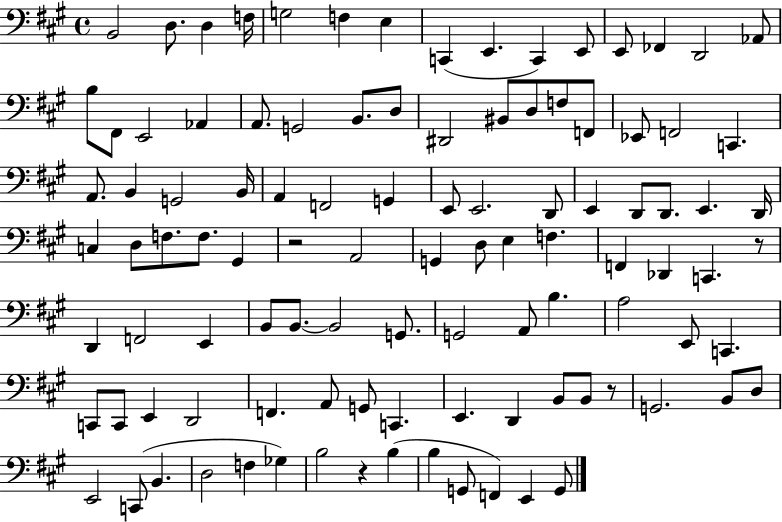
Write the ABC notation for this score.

X:1
T:
M:C
L:1/8
K:A clef=bass
B,,4 D,3/2 D,2 =F,/2 | =G,4 =F,2 E,2 | (=C,,2 E,,3 =C,,2) E,, | E,, _F,,2 D,,4 _A,, |
B, F,, E,,4 _A,,2 | A,,3/2 =G,,4 B,,3/2 D, | ^D,,4 ^B,, =D, =F, =F,, | _E,, =F,,4 =C,,3 |
A,,3/2 B,,2 =G,,4 B,,/2 | A,,2 =F,,4 =G,,2 | E,, E,,6 D,, | E,,2 D,, D,,3/2 E,,3 D,,/2 |
=C,2 D, =F,3/2 =F,3/2 G,,2 | z4 A,,4 | =G,,2 D, E,2 =F,3 | =F,,2 _D,,2 =C,,3 z |
D,,2 =F,,4 E,,2 | B,, B,,3/2- B,,4 =G,,3/2 | =G,,4 A,, B,3 | A,4 E,, =C,,3 |
=C,, =C,, E,,2 D,,4 | =F,,3 A,, =G,, =C,,3 | E,,3 D,,2 B,, B,, z | =G,,6 B,, D, |
E,,4 (=C,, B,,3 | D,4 =F,2 _G,2) | B,4 z2 (B,2 | B,2 =G,, =F,,2) E,,2 =G,, |]